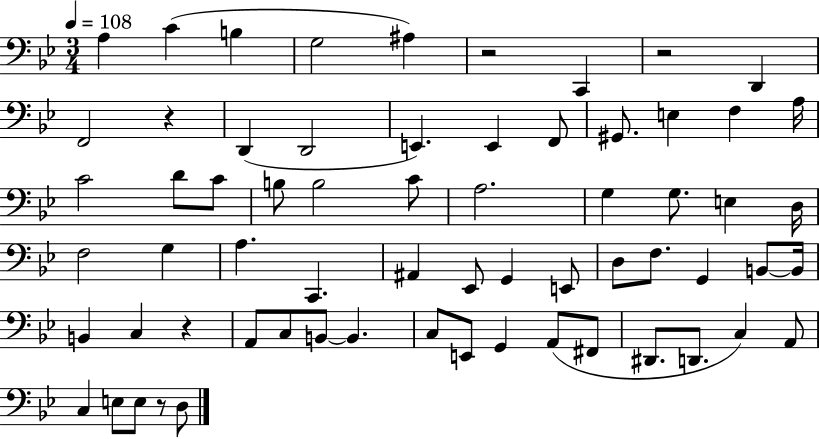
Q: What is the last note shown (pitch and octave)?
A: D3